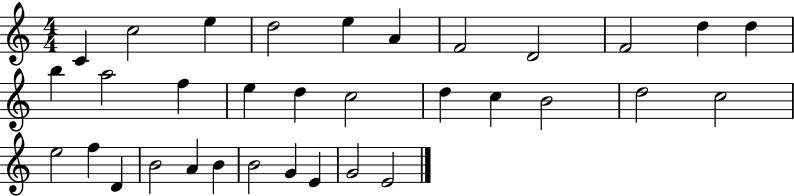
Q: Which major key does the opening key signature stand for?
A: C major